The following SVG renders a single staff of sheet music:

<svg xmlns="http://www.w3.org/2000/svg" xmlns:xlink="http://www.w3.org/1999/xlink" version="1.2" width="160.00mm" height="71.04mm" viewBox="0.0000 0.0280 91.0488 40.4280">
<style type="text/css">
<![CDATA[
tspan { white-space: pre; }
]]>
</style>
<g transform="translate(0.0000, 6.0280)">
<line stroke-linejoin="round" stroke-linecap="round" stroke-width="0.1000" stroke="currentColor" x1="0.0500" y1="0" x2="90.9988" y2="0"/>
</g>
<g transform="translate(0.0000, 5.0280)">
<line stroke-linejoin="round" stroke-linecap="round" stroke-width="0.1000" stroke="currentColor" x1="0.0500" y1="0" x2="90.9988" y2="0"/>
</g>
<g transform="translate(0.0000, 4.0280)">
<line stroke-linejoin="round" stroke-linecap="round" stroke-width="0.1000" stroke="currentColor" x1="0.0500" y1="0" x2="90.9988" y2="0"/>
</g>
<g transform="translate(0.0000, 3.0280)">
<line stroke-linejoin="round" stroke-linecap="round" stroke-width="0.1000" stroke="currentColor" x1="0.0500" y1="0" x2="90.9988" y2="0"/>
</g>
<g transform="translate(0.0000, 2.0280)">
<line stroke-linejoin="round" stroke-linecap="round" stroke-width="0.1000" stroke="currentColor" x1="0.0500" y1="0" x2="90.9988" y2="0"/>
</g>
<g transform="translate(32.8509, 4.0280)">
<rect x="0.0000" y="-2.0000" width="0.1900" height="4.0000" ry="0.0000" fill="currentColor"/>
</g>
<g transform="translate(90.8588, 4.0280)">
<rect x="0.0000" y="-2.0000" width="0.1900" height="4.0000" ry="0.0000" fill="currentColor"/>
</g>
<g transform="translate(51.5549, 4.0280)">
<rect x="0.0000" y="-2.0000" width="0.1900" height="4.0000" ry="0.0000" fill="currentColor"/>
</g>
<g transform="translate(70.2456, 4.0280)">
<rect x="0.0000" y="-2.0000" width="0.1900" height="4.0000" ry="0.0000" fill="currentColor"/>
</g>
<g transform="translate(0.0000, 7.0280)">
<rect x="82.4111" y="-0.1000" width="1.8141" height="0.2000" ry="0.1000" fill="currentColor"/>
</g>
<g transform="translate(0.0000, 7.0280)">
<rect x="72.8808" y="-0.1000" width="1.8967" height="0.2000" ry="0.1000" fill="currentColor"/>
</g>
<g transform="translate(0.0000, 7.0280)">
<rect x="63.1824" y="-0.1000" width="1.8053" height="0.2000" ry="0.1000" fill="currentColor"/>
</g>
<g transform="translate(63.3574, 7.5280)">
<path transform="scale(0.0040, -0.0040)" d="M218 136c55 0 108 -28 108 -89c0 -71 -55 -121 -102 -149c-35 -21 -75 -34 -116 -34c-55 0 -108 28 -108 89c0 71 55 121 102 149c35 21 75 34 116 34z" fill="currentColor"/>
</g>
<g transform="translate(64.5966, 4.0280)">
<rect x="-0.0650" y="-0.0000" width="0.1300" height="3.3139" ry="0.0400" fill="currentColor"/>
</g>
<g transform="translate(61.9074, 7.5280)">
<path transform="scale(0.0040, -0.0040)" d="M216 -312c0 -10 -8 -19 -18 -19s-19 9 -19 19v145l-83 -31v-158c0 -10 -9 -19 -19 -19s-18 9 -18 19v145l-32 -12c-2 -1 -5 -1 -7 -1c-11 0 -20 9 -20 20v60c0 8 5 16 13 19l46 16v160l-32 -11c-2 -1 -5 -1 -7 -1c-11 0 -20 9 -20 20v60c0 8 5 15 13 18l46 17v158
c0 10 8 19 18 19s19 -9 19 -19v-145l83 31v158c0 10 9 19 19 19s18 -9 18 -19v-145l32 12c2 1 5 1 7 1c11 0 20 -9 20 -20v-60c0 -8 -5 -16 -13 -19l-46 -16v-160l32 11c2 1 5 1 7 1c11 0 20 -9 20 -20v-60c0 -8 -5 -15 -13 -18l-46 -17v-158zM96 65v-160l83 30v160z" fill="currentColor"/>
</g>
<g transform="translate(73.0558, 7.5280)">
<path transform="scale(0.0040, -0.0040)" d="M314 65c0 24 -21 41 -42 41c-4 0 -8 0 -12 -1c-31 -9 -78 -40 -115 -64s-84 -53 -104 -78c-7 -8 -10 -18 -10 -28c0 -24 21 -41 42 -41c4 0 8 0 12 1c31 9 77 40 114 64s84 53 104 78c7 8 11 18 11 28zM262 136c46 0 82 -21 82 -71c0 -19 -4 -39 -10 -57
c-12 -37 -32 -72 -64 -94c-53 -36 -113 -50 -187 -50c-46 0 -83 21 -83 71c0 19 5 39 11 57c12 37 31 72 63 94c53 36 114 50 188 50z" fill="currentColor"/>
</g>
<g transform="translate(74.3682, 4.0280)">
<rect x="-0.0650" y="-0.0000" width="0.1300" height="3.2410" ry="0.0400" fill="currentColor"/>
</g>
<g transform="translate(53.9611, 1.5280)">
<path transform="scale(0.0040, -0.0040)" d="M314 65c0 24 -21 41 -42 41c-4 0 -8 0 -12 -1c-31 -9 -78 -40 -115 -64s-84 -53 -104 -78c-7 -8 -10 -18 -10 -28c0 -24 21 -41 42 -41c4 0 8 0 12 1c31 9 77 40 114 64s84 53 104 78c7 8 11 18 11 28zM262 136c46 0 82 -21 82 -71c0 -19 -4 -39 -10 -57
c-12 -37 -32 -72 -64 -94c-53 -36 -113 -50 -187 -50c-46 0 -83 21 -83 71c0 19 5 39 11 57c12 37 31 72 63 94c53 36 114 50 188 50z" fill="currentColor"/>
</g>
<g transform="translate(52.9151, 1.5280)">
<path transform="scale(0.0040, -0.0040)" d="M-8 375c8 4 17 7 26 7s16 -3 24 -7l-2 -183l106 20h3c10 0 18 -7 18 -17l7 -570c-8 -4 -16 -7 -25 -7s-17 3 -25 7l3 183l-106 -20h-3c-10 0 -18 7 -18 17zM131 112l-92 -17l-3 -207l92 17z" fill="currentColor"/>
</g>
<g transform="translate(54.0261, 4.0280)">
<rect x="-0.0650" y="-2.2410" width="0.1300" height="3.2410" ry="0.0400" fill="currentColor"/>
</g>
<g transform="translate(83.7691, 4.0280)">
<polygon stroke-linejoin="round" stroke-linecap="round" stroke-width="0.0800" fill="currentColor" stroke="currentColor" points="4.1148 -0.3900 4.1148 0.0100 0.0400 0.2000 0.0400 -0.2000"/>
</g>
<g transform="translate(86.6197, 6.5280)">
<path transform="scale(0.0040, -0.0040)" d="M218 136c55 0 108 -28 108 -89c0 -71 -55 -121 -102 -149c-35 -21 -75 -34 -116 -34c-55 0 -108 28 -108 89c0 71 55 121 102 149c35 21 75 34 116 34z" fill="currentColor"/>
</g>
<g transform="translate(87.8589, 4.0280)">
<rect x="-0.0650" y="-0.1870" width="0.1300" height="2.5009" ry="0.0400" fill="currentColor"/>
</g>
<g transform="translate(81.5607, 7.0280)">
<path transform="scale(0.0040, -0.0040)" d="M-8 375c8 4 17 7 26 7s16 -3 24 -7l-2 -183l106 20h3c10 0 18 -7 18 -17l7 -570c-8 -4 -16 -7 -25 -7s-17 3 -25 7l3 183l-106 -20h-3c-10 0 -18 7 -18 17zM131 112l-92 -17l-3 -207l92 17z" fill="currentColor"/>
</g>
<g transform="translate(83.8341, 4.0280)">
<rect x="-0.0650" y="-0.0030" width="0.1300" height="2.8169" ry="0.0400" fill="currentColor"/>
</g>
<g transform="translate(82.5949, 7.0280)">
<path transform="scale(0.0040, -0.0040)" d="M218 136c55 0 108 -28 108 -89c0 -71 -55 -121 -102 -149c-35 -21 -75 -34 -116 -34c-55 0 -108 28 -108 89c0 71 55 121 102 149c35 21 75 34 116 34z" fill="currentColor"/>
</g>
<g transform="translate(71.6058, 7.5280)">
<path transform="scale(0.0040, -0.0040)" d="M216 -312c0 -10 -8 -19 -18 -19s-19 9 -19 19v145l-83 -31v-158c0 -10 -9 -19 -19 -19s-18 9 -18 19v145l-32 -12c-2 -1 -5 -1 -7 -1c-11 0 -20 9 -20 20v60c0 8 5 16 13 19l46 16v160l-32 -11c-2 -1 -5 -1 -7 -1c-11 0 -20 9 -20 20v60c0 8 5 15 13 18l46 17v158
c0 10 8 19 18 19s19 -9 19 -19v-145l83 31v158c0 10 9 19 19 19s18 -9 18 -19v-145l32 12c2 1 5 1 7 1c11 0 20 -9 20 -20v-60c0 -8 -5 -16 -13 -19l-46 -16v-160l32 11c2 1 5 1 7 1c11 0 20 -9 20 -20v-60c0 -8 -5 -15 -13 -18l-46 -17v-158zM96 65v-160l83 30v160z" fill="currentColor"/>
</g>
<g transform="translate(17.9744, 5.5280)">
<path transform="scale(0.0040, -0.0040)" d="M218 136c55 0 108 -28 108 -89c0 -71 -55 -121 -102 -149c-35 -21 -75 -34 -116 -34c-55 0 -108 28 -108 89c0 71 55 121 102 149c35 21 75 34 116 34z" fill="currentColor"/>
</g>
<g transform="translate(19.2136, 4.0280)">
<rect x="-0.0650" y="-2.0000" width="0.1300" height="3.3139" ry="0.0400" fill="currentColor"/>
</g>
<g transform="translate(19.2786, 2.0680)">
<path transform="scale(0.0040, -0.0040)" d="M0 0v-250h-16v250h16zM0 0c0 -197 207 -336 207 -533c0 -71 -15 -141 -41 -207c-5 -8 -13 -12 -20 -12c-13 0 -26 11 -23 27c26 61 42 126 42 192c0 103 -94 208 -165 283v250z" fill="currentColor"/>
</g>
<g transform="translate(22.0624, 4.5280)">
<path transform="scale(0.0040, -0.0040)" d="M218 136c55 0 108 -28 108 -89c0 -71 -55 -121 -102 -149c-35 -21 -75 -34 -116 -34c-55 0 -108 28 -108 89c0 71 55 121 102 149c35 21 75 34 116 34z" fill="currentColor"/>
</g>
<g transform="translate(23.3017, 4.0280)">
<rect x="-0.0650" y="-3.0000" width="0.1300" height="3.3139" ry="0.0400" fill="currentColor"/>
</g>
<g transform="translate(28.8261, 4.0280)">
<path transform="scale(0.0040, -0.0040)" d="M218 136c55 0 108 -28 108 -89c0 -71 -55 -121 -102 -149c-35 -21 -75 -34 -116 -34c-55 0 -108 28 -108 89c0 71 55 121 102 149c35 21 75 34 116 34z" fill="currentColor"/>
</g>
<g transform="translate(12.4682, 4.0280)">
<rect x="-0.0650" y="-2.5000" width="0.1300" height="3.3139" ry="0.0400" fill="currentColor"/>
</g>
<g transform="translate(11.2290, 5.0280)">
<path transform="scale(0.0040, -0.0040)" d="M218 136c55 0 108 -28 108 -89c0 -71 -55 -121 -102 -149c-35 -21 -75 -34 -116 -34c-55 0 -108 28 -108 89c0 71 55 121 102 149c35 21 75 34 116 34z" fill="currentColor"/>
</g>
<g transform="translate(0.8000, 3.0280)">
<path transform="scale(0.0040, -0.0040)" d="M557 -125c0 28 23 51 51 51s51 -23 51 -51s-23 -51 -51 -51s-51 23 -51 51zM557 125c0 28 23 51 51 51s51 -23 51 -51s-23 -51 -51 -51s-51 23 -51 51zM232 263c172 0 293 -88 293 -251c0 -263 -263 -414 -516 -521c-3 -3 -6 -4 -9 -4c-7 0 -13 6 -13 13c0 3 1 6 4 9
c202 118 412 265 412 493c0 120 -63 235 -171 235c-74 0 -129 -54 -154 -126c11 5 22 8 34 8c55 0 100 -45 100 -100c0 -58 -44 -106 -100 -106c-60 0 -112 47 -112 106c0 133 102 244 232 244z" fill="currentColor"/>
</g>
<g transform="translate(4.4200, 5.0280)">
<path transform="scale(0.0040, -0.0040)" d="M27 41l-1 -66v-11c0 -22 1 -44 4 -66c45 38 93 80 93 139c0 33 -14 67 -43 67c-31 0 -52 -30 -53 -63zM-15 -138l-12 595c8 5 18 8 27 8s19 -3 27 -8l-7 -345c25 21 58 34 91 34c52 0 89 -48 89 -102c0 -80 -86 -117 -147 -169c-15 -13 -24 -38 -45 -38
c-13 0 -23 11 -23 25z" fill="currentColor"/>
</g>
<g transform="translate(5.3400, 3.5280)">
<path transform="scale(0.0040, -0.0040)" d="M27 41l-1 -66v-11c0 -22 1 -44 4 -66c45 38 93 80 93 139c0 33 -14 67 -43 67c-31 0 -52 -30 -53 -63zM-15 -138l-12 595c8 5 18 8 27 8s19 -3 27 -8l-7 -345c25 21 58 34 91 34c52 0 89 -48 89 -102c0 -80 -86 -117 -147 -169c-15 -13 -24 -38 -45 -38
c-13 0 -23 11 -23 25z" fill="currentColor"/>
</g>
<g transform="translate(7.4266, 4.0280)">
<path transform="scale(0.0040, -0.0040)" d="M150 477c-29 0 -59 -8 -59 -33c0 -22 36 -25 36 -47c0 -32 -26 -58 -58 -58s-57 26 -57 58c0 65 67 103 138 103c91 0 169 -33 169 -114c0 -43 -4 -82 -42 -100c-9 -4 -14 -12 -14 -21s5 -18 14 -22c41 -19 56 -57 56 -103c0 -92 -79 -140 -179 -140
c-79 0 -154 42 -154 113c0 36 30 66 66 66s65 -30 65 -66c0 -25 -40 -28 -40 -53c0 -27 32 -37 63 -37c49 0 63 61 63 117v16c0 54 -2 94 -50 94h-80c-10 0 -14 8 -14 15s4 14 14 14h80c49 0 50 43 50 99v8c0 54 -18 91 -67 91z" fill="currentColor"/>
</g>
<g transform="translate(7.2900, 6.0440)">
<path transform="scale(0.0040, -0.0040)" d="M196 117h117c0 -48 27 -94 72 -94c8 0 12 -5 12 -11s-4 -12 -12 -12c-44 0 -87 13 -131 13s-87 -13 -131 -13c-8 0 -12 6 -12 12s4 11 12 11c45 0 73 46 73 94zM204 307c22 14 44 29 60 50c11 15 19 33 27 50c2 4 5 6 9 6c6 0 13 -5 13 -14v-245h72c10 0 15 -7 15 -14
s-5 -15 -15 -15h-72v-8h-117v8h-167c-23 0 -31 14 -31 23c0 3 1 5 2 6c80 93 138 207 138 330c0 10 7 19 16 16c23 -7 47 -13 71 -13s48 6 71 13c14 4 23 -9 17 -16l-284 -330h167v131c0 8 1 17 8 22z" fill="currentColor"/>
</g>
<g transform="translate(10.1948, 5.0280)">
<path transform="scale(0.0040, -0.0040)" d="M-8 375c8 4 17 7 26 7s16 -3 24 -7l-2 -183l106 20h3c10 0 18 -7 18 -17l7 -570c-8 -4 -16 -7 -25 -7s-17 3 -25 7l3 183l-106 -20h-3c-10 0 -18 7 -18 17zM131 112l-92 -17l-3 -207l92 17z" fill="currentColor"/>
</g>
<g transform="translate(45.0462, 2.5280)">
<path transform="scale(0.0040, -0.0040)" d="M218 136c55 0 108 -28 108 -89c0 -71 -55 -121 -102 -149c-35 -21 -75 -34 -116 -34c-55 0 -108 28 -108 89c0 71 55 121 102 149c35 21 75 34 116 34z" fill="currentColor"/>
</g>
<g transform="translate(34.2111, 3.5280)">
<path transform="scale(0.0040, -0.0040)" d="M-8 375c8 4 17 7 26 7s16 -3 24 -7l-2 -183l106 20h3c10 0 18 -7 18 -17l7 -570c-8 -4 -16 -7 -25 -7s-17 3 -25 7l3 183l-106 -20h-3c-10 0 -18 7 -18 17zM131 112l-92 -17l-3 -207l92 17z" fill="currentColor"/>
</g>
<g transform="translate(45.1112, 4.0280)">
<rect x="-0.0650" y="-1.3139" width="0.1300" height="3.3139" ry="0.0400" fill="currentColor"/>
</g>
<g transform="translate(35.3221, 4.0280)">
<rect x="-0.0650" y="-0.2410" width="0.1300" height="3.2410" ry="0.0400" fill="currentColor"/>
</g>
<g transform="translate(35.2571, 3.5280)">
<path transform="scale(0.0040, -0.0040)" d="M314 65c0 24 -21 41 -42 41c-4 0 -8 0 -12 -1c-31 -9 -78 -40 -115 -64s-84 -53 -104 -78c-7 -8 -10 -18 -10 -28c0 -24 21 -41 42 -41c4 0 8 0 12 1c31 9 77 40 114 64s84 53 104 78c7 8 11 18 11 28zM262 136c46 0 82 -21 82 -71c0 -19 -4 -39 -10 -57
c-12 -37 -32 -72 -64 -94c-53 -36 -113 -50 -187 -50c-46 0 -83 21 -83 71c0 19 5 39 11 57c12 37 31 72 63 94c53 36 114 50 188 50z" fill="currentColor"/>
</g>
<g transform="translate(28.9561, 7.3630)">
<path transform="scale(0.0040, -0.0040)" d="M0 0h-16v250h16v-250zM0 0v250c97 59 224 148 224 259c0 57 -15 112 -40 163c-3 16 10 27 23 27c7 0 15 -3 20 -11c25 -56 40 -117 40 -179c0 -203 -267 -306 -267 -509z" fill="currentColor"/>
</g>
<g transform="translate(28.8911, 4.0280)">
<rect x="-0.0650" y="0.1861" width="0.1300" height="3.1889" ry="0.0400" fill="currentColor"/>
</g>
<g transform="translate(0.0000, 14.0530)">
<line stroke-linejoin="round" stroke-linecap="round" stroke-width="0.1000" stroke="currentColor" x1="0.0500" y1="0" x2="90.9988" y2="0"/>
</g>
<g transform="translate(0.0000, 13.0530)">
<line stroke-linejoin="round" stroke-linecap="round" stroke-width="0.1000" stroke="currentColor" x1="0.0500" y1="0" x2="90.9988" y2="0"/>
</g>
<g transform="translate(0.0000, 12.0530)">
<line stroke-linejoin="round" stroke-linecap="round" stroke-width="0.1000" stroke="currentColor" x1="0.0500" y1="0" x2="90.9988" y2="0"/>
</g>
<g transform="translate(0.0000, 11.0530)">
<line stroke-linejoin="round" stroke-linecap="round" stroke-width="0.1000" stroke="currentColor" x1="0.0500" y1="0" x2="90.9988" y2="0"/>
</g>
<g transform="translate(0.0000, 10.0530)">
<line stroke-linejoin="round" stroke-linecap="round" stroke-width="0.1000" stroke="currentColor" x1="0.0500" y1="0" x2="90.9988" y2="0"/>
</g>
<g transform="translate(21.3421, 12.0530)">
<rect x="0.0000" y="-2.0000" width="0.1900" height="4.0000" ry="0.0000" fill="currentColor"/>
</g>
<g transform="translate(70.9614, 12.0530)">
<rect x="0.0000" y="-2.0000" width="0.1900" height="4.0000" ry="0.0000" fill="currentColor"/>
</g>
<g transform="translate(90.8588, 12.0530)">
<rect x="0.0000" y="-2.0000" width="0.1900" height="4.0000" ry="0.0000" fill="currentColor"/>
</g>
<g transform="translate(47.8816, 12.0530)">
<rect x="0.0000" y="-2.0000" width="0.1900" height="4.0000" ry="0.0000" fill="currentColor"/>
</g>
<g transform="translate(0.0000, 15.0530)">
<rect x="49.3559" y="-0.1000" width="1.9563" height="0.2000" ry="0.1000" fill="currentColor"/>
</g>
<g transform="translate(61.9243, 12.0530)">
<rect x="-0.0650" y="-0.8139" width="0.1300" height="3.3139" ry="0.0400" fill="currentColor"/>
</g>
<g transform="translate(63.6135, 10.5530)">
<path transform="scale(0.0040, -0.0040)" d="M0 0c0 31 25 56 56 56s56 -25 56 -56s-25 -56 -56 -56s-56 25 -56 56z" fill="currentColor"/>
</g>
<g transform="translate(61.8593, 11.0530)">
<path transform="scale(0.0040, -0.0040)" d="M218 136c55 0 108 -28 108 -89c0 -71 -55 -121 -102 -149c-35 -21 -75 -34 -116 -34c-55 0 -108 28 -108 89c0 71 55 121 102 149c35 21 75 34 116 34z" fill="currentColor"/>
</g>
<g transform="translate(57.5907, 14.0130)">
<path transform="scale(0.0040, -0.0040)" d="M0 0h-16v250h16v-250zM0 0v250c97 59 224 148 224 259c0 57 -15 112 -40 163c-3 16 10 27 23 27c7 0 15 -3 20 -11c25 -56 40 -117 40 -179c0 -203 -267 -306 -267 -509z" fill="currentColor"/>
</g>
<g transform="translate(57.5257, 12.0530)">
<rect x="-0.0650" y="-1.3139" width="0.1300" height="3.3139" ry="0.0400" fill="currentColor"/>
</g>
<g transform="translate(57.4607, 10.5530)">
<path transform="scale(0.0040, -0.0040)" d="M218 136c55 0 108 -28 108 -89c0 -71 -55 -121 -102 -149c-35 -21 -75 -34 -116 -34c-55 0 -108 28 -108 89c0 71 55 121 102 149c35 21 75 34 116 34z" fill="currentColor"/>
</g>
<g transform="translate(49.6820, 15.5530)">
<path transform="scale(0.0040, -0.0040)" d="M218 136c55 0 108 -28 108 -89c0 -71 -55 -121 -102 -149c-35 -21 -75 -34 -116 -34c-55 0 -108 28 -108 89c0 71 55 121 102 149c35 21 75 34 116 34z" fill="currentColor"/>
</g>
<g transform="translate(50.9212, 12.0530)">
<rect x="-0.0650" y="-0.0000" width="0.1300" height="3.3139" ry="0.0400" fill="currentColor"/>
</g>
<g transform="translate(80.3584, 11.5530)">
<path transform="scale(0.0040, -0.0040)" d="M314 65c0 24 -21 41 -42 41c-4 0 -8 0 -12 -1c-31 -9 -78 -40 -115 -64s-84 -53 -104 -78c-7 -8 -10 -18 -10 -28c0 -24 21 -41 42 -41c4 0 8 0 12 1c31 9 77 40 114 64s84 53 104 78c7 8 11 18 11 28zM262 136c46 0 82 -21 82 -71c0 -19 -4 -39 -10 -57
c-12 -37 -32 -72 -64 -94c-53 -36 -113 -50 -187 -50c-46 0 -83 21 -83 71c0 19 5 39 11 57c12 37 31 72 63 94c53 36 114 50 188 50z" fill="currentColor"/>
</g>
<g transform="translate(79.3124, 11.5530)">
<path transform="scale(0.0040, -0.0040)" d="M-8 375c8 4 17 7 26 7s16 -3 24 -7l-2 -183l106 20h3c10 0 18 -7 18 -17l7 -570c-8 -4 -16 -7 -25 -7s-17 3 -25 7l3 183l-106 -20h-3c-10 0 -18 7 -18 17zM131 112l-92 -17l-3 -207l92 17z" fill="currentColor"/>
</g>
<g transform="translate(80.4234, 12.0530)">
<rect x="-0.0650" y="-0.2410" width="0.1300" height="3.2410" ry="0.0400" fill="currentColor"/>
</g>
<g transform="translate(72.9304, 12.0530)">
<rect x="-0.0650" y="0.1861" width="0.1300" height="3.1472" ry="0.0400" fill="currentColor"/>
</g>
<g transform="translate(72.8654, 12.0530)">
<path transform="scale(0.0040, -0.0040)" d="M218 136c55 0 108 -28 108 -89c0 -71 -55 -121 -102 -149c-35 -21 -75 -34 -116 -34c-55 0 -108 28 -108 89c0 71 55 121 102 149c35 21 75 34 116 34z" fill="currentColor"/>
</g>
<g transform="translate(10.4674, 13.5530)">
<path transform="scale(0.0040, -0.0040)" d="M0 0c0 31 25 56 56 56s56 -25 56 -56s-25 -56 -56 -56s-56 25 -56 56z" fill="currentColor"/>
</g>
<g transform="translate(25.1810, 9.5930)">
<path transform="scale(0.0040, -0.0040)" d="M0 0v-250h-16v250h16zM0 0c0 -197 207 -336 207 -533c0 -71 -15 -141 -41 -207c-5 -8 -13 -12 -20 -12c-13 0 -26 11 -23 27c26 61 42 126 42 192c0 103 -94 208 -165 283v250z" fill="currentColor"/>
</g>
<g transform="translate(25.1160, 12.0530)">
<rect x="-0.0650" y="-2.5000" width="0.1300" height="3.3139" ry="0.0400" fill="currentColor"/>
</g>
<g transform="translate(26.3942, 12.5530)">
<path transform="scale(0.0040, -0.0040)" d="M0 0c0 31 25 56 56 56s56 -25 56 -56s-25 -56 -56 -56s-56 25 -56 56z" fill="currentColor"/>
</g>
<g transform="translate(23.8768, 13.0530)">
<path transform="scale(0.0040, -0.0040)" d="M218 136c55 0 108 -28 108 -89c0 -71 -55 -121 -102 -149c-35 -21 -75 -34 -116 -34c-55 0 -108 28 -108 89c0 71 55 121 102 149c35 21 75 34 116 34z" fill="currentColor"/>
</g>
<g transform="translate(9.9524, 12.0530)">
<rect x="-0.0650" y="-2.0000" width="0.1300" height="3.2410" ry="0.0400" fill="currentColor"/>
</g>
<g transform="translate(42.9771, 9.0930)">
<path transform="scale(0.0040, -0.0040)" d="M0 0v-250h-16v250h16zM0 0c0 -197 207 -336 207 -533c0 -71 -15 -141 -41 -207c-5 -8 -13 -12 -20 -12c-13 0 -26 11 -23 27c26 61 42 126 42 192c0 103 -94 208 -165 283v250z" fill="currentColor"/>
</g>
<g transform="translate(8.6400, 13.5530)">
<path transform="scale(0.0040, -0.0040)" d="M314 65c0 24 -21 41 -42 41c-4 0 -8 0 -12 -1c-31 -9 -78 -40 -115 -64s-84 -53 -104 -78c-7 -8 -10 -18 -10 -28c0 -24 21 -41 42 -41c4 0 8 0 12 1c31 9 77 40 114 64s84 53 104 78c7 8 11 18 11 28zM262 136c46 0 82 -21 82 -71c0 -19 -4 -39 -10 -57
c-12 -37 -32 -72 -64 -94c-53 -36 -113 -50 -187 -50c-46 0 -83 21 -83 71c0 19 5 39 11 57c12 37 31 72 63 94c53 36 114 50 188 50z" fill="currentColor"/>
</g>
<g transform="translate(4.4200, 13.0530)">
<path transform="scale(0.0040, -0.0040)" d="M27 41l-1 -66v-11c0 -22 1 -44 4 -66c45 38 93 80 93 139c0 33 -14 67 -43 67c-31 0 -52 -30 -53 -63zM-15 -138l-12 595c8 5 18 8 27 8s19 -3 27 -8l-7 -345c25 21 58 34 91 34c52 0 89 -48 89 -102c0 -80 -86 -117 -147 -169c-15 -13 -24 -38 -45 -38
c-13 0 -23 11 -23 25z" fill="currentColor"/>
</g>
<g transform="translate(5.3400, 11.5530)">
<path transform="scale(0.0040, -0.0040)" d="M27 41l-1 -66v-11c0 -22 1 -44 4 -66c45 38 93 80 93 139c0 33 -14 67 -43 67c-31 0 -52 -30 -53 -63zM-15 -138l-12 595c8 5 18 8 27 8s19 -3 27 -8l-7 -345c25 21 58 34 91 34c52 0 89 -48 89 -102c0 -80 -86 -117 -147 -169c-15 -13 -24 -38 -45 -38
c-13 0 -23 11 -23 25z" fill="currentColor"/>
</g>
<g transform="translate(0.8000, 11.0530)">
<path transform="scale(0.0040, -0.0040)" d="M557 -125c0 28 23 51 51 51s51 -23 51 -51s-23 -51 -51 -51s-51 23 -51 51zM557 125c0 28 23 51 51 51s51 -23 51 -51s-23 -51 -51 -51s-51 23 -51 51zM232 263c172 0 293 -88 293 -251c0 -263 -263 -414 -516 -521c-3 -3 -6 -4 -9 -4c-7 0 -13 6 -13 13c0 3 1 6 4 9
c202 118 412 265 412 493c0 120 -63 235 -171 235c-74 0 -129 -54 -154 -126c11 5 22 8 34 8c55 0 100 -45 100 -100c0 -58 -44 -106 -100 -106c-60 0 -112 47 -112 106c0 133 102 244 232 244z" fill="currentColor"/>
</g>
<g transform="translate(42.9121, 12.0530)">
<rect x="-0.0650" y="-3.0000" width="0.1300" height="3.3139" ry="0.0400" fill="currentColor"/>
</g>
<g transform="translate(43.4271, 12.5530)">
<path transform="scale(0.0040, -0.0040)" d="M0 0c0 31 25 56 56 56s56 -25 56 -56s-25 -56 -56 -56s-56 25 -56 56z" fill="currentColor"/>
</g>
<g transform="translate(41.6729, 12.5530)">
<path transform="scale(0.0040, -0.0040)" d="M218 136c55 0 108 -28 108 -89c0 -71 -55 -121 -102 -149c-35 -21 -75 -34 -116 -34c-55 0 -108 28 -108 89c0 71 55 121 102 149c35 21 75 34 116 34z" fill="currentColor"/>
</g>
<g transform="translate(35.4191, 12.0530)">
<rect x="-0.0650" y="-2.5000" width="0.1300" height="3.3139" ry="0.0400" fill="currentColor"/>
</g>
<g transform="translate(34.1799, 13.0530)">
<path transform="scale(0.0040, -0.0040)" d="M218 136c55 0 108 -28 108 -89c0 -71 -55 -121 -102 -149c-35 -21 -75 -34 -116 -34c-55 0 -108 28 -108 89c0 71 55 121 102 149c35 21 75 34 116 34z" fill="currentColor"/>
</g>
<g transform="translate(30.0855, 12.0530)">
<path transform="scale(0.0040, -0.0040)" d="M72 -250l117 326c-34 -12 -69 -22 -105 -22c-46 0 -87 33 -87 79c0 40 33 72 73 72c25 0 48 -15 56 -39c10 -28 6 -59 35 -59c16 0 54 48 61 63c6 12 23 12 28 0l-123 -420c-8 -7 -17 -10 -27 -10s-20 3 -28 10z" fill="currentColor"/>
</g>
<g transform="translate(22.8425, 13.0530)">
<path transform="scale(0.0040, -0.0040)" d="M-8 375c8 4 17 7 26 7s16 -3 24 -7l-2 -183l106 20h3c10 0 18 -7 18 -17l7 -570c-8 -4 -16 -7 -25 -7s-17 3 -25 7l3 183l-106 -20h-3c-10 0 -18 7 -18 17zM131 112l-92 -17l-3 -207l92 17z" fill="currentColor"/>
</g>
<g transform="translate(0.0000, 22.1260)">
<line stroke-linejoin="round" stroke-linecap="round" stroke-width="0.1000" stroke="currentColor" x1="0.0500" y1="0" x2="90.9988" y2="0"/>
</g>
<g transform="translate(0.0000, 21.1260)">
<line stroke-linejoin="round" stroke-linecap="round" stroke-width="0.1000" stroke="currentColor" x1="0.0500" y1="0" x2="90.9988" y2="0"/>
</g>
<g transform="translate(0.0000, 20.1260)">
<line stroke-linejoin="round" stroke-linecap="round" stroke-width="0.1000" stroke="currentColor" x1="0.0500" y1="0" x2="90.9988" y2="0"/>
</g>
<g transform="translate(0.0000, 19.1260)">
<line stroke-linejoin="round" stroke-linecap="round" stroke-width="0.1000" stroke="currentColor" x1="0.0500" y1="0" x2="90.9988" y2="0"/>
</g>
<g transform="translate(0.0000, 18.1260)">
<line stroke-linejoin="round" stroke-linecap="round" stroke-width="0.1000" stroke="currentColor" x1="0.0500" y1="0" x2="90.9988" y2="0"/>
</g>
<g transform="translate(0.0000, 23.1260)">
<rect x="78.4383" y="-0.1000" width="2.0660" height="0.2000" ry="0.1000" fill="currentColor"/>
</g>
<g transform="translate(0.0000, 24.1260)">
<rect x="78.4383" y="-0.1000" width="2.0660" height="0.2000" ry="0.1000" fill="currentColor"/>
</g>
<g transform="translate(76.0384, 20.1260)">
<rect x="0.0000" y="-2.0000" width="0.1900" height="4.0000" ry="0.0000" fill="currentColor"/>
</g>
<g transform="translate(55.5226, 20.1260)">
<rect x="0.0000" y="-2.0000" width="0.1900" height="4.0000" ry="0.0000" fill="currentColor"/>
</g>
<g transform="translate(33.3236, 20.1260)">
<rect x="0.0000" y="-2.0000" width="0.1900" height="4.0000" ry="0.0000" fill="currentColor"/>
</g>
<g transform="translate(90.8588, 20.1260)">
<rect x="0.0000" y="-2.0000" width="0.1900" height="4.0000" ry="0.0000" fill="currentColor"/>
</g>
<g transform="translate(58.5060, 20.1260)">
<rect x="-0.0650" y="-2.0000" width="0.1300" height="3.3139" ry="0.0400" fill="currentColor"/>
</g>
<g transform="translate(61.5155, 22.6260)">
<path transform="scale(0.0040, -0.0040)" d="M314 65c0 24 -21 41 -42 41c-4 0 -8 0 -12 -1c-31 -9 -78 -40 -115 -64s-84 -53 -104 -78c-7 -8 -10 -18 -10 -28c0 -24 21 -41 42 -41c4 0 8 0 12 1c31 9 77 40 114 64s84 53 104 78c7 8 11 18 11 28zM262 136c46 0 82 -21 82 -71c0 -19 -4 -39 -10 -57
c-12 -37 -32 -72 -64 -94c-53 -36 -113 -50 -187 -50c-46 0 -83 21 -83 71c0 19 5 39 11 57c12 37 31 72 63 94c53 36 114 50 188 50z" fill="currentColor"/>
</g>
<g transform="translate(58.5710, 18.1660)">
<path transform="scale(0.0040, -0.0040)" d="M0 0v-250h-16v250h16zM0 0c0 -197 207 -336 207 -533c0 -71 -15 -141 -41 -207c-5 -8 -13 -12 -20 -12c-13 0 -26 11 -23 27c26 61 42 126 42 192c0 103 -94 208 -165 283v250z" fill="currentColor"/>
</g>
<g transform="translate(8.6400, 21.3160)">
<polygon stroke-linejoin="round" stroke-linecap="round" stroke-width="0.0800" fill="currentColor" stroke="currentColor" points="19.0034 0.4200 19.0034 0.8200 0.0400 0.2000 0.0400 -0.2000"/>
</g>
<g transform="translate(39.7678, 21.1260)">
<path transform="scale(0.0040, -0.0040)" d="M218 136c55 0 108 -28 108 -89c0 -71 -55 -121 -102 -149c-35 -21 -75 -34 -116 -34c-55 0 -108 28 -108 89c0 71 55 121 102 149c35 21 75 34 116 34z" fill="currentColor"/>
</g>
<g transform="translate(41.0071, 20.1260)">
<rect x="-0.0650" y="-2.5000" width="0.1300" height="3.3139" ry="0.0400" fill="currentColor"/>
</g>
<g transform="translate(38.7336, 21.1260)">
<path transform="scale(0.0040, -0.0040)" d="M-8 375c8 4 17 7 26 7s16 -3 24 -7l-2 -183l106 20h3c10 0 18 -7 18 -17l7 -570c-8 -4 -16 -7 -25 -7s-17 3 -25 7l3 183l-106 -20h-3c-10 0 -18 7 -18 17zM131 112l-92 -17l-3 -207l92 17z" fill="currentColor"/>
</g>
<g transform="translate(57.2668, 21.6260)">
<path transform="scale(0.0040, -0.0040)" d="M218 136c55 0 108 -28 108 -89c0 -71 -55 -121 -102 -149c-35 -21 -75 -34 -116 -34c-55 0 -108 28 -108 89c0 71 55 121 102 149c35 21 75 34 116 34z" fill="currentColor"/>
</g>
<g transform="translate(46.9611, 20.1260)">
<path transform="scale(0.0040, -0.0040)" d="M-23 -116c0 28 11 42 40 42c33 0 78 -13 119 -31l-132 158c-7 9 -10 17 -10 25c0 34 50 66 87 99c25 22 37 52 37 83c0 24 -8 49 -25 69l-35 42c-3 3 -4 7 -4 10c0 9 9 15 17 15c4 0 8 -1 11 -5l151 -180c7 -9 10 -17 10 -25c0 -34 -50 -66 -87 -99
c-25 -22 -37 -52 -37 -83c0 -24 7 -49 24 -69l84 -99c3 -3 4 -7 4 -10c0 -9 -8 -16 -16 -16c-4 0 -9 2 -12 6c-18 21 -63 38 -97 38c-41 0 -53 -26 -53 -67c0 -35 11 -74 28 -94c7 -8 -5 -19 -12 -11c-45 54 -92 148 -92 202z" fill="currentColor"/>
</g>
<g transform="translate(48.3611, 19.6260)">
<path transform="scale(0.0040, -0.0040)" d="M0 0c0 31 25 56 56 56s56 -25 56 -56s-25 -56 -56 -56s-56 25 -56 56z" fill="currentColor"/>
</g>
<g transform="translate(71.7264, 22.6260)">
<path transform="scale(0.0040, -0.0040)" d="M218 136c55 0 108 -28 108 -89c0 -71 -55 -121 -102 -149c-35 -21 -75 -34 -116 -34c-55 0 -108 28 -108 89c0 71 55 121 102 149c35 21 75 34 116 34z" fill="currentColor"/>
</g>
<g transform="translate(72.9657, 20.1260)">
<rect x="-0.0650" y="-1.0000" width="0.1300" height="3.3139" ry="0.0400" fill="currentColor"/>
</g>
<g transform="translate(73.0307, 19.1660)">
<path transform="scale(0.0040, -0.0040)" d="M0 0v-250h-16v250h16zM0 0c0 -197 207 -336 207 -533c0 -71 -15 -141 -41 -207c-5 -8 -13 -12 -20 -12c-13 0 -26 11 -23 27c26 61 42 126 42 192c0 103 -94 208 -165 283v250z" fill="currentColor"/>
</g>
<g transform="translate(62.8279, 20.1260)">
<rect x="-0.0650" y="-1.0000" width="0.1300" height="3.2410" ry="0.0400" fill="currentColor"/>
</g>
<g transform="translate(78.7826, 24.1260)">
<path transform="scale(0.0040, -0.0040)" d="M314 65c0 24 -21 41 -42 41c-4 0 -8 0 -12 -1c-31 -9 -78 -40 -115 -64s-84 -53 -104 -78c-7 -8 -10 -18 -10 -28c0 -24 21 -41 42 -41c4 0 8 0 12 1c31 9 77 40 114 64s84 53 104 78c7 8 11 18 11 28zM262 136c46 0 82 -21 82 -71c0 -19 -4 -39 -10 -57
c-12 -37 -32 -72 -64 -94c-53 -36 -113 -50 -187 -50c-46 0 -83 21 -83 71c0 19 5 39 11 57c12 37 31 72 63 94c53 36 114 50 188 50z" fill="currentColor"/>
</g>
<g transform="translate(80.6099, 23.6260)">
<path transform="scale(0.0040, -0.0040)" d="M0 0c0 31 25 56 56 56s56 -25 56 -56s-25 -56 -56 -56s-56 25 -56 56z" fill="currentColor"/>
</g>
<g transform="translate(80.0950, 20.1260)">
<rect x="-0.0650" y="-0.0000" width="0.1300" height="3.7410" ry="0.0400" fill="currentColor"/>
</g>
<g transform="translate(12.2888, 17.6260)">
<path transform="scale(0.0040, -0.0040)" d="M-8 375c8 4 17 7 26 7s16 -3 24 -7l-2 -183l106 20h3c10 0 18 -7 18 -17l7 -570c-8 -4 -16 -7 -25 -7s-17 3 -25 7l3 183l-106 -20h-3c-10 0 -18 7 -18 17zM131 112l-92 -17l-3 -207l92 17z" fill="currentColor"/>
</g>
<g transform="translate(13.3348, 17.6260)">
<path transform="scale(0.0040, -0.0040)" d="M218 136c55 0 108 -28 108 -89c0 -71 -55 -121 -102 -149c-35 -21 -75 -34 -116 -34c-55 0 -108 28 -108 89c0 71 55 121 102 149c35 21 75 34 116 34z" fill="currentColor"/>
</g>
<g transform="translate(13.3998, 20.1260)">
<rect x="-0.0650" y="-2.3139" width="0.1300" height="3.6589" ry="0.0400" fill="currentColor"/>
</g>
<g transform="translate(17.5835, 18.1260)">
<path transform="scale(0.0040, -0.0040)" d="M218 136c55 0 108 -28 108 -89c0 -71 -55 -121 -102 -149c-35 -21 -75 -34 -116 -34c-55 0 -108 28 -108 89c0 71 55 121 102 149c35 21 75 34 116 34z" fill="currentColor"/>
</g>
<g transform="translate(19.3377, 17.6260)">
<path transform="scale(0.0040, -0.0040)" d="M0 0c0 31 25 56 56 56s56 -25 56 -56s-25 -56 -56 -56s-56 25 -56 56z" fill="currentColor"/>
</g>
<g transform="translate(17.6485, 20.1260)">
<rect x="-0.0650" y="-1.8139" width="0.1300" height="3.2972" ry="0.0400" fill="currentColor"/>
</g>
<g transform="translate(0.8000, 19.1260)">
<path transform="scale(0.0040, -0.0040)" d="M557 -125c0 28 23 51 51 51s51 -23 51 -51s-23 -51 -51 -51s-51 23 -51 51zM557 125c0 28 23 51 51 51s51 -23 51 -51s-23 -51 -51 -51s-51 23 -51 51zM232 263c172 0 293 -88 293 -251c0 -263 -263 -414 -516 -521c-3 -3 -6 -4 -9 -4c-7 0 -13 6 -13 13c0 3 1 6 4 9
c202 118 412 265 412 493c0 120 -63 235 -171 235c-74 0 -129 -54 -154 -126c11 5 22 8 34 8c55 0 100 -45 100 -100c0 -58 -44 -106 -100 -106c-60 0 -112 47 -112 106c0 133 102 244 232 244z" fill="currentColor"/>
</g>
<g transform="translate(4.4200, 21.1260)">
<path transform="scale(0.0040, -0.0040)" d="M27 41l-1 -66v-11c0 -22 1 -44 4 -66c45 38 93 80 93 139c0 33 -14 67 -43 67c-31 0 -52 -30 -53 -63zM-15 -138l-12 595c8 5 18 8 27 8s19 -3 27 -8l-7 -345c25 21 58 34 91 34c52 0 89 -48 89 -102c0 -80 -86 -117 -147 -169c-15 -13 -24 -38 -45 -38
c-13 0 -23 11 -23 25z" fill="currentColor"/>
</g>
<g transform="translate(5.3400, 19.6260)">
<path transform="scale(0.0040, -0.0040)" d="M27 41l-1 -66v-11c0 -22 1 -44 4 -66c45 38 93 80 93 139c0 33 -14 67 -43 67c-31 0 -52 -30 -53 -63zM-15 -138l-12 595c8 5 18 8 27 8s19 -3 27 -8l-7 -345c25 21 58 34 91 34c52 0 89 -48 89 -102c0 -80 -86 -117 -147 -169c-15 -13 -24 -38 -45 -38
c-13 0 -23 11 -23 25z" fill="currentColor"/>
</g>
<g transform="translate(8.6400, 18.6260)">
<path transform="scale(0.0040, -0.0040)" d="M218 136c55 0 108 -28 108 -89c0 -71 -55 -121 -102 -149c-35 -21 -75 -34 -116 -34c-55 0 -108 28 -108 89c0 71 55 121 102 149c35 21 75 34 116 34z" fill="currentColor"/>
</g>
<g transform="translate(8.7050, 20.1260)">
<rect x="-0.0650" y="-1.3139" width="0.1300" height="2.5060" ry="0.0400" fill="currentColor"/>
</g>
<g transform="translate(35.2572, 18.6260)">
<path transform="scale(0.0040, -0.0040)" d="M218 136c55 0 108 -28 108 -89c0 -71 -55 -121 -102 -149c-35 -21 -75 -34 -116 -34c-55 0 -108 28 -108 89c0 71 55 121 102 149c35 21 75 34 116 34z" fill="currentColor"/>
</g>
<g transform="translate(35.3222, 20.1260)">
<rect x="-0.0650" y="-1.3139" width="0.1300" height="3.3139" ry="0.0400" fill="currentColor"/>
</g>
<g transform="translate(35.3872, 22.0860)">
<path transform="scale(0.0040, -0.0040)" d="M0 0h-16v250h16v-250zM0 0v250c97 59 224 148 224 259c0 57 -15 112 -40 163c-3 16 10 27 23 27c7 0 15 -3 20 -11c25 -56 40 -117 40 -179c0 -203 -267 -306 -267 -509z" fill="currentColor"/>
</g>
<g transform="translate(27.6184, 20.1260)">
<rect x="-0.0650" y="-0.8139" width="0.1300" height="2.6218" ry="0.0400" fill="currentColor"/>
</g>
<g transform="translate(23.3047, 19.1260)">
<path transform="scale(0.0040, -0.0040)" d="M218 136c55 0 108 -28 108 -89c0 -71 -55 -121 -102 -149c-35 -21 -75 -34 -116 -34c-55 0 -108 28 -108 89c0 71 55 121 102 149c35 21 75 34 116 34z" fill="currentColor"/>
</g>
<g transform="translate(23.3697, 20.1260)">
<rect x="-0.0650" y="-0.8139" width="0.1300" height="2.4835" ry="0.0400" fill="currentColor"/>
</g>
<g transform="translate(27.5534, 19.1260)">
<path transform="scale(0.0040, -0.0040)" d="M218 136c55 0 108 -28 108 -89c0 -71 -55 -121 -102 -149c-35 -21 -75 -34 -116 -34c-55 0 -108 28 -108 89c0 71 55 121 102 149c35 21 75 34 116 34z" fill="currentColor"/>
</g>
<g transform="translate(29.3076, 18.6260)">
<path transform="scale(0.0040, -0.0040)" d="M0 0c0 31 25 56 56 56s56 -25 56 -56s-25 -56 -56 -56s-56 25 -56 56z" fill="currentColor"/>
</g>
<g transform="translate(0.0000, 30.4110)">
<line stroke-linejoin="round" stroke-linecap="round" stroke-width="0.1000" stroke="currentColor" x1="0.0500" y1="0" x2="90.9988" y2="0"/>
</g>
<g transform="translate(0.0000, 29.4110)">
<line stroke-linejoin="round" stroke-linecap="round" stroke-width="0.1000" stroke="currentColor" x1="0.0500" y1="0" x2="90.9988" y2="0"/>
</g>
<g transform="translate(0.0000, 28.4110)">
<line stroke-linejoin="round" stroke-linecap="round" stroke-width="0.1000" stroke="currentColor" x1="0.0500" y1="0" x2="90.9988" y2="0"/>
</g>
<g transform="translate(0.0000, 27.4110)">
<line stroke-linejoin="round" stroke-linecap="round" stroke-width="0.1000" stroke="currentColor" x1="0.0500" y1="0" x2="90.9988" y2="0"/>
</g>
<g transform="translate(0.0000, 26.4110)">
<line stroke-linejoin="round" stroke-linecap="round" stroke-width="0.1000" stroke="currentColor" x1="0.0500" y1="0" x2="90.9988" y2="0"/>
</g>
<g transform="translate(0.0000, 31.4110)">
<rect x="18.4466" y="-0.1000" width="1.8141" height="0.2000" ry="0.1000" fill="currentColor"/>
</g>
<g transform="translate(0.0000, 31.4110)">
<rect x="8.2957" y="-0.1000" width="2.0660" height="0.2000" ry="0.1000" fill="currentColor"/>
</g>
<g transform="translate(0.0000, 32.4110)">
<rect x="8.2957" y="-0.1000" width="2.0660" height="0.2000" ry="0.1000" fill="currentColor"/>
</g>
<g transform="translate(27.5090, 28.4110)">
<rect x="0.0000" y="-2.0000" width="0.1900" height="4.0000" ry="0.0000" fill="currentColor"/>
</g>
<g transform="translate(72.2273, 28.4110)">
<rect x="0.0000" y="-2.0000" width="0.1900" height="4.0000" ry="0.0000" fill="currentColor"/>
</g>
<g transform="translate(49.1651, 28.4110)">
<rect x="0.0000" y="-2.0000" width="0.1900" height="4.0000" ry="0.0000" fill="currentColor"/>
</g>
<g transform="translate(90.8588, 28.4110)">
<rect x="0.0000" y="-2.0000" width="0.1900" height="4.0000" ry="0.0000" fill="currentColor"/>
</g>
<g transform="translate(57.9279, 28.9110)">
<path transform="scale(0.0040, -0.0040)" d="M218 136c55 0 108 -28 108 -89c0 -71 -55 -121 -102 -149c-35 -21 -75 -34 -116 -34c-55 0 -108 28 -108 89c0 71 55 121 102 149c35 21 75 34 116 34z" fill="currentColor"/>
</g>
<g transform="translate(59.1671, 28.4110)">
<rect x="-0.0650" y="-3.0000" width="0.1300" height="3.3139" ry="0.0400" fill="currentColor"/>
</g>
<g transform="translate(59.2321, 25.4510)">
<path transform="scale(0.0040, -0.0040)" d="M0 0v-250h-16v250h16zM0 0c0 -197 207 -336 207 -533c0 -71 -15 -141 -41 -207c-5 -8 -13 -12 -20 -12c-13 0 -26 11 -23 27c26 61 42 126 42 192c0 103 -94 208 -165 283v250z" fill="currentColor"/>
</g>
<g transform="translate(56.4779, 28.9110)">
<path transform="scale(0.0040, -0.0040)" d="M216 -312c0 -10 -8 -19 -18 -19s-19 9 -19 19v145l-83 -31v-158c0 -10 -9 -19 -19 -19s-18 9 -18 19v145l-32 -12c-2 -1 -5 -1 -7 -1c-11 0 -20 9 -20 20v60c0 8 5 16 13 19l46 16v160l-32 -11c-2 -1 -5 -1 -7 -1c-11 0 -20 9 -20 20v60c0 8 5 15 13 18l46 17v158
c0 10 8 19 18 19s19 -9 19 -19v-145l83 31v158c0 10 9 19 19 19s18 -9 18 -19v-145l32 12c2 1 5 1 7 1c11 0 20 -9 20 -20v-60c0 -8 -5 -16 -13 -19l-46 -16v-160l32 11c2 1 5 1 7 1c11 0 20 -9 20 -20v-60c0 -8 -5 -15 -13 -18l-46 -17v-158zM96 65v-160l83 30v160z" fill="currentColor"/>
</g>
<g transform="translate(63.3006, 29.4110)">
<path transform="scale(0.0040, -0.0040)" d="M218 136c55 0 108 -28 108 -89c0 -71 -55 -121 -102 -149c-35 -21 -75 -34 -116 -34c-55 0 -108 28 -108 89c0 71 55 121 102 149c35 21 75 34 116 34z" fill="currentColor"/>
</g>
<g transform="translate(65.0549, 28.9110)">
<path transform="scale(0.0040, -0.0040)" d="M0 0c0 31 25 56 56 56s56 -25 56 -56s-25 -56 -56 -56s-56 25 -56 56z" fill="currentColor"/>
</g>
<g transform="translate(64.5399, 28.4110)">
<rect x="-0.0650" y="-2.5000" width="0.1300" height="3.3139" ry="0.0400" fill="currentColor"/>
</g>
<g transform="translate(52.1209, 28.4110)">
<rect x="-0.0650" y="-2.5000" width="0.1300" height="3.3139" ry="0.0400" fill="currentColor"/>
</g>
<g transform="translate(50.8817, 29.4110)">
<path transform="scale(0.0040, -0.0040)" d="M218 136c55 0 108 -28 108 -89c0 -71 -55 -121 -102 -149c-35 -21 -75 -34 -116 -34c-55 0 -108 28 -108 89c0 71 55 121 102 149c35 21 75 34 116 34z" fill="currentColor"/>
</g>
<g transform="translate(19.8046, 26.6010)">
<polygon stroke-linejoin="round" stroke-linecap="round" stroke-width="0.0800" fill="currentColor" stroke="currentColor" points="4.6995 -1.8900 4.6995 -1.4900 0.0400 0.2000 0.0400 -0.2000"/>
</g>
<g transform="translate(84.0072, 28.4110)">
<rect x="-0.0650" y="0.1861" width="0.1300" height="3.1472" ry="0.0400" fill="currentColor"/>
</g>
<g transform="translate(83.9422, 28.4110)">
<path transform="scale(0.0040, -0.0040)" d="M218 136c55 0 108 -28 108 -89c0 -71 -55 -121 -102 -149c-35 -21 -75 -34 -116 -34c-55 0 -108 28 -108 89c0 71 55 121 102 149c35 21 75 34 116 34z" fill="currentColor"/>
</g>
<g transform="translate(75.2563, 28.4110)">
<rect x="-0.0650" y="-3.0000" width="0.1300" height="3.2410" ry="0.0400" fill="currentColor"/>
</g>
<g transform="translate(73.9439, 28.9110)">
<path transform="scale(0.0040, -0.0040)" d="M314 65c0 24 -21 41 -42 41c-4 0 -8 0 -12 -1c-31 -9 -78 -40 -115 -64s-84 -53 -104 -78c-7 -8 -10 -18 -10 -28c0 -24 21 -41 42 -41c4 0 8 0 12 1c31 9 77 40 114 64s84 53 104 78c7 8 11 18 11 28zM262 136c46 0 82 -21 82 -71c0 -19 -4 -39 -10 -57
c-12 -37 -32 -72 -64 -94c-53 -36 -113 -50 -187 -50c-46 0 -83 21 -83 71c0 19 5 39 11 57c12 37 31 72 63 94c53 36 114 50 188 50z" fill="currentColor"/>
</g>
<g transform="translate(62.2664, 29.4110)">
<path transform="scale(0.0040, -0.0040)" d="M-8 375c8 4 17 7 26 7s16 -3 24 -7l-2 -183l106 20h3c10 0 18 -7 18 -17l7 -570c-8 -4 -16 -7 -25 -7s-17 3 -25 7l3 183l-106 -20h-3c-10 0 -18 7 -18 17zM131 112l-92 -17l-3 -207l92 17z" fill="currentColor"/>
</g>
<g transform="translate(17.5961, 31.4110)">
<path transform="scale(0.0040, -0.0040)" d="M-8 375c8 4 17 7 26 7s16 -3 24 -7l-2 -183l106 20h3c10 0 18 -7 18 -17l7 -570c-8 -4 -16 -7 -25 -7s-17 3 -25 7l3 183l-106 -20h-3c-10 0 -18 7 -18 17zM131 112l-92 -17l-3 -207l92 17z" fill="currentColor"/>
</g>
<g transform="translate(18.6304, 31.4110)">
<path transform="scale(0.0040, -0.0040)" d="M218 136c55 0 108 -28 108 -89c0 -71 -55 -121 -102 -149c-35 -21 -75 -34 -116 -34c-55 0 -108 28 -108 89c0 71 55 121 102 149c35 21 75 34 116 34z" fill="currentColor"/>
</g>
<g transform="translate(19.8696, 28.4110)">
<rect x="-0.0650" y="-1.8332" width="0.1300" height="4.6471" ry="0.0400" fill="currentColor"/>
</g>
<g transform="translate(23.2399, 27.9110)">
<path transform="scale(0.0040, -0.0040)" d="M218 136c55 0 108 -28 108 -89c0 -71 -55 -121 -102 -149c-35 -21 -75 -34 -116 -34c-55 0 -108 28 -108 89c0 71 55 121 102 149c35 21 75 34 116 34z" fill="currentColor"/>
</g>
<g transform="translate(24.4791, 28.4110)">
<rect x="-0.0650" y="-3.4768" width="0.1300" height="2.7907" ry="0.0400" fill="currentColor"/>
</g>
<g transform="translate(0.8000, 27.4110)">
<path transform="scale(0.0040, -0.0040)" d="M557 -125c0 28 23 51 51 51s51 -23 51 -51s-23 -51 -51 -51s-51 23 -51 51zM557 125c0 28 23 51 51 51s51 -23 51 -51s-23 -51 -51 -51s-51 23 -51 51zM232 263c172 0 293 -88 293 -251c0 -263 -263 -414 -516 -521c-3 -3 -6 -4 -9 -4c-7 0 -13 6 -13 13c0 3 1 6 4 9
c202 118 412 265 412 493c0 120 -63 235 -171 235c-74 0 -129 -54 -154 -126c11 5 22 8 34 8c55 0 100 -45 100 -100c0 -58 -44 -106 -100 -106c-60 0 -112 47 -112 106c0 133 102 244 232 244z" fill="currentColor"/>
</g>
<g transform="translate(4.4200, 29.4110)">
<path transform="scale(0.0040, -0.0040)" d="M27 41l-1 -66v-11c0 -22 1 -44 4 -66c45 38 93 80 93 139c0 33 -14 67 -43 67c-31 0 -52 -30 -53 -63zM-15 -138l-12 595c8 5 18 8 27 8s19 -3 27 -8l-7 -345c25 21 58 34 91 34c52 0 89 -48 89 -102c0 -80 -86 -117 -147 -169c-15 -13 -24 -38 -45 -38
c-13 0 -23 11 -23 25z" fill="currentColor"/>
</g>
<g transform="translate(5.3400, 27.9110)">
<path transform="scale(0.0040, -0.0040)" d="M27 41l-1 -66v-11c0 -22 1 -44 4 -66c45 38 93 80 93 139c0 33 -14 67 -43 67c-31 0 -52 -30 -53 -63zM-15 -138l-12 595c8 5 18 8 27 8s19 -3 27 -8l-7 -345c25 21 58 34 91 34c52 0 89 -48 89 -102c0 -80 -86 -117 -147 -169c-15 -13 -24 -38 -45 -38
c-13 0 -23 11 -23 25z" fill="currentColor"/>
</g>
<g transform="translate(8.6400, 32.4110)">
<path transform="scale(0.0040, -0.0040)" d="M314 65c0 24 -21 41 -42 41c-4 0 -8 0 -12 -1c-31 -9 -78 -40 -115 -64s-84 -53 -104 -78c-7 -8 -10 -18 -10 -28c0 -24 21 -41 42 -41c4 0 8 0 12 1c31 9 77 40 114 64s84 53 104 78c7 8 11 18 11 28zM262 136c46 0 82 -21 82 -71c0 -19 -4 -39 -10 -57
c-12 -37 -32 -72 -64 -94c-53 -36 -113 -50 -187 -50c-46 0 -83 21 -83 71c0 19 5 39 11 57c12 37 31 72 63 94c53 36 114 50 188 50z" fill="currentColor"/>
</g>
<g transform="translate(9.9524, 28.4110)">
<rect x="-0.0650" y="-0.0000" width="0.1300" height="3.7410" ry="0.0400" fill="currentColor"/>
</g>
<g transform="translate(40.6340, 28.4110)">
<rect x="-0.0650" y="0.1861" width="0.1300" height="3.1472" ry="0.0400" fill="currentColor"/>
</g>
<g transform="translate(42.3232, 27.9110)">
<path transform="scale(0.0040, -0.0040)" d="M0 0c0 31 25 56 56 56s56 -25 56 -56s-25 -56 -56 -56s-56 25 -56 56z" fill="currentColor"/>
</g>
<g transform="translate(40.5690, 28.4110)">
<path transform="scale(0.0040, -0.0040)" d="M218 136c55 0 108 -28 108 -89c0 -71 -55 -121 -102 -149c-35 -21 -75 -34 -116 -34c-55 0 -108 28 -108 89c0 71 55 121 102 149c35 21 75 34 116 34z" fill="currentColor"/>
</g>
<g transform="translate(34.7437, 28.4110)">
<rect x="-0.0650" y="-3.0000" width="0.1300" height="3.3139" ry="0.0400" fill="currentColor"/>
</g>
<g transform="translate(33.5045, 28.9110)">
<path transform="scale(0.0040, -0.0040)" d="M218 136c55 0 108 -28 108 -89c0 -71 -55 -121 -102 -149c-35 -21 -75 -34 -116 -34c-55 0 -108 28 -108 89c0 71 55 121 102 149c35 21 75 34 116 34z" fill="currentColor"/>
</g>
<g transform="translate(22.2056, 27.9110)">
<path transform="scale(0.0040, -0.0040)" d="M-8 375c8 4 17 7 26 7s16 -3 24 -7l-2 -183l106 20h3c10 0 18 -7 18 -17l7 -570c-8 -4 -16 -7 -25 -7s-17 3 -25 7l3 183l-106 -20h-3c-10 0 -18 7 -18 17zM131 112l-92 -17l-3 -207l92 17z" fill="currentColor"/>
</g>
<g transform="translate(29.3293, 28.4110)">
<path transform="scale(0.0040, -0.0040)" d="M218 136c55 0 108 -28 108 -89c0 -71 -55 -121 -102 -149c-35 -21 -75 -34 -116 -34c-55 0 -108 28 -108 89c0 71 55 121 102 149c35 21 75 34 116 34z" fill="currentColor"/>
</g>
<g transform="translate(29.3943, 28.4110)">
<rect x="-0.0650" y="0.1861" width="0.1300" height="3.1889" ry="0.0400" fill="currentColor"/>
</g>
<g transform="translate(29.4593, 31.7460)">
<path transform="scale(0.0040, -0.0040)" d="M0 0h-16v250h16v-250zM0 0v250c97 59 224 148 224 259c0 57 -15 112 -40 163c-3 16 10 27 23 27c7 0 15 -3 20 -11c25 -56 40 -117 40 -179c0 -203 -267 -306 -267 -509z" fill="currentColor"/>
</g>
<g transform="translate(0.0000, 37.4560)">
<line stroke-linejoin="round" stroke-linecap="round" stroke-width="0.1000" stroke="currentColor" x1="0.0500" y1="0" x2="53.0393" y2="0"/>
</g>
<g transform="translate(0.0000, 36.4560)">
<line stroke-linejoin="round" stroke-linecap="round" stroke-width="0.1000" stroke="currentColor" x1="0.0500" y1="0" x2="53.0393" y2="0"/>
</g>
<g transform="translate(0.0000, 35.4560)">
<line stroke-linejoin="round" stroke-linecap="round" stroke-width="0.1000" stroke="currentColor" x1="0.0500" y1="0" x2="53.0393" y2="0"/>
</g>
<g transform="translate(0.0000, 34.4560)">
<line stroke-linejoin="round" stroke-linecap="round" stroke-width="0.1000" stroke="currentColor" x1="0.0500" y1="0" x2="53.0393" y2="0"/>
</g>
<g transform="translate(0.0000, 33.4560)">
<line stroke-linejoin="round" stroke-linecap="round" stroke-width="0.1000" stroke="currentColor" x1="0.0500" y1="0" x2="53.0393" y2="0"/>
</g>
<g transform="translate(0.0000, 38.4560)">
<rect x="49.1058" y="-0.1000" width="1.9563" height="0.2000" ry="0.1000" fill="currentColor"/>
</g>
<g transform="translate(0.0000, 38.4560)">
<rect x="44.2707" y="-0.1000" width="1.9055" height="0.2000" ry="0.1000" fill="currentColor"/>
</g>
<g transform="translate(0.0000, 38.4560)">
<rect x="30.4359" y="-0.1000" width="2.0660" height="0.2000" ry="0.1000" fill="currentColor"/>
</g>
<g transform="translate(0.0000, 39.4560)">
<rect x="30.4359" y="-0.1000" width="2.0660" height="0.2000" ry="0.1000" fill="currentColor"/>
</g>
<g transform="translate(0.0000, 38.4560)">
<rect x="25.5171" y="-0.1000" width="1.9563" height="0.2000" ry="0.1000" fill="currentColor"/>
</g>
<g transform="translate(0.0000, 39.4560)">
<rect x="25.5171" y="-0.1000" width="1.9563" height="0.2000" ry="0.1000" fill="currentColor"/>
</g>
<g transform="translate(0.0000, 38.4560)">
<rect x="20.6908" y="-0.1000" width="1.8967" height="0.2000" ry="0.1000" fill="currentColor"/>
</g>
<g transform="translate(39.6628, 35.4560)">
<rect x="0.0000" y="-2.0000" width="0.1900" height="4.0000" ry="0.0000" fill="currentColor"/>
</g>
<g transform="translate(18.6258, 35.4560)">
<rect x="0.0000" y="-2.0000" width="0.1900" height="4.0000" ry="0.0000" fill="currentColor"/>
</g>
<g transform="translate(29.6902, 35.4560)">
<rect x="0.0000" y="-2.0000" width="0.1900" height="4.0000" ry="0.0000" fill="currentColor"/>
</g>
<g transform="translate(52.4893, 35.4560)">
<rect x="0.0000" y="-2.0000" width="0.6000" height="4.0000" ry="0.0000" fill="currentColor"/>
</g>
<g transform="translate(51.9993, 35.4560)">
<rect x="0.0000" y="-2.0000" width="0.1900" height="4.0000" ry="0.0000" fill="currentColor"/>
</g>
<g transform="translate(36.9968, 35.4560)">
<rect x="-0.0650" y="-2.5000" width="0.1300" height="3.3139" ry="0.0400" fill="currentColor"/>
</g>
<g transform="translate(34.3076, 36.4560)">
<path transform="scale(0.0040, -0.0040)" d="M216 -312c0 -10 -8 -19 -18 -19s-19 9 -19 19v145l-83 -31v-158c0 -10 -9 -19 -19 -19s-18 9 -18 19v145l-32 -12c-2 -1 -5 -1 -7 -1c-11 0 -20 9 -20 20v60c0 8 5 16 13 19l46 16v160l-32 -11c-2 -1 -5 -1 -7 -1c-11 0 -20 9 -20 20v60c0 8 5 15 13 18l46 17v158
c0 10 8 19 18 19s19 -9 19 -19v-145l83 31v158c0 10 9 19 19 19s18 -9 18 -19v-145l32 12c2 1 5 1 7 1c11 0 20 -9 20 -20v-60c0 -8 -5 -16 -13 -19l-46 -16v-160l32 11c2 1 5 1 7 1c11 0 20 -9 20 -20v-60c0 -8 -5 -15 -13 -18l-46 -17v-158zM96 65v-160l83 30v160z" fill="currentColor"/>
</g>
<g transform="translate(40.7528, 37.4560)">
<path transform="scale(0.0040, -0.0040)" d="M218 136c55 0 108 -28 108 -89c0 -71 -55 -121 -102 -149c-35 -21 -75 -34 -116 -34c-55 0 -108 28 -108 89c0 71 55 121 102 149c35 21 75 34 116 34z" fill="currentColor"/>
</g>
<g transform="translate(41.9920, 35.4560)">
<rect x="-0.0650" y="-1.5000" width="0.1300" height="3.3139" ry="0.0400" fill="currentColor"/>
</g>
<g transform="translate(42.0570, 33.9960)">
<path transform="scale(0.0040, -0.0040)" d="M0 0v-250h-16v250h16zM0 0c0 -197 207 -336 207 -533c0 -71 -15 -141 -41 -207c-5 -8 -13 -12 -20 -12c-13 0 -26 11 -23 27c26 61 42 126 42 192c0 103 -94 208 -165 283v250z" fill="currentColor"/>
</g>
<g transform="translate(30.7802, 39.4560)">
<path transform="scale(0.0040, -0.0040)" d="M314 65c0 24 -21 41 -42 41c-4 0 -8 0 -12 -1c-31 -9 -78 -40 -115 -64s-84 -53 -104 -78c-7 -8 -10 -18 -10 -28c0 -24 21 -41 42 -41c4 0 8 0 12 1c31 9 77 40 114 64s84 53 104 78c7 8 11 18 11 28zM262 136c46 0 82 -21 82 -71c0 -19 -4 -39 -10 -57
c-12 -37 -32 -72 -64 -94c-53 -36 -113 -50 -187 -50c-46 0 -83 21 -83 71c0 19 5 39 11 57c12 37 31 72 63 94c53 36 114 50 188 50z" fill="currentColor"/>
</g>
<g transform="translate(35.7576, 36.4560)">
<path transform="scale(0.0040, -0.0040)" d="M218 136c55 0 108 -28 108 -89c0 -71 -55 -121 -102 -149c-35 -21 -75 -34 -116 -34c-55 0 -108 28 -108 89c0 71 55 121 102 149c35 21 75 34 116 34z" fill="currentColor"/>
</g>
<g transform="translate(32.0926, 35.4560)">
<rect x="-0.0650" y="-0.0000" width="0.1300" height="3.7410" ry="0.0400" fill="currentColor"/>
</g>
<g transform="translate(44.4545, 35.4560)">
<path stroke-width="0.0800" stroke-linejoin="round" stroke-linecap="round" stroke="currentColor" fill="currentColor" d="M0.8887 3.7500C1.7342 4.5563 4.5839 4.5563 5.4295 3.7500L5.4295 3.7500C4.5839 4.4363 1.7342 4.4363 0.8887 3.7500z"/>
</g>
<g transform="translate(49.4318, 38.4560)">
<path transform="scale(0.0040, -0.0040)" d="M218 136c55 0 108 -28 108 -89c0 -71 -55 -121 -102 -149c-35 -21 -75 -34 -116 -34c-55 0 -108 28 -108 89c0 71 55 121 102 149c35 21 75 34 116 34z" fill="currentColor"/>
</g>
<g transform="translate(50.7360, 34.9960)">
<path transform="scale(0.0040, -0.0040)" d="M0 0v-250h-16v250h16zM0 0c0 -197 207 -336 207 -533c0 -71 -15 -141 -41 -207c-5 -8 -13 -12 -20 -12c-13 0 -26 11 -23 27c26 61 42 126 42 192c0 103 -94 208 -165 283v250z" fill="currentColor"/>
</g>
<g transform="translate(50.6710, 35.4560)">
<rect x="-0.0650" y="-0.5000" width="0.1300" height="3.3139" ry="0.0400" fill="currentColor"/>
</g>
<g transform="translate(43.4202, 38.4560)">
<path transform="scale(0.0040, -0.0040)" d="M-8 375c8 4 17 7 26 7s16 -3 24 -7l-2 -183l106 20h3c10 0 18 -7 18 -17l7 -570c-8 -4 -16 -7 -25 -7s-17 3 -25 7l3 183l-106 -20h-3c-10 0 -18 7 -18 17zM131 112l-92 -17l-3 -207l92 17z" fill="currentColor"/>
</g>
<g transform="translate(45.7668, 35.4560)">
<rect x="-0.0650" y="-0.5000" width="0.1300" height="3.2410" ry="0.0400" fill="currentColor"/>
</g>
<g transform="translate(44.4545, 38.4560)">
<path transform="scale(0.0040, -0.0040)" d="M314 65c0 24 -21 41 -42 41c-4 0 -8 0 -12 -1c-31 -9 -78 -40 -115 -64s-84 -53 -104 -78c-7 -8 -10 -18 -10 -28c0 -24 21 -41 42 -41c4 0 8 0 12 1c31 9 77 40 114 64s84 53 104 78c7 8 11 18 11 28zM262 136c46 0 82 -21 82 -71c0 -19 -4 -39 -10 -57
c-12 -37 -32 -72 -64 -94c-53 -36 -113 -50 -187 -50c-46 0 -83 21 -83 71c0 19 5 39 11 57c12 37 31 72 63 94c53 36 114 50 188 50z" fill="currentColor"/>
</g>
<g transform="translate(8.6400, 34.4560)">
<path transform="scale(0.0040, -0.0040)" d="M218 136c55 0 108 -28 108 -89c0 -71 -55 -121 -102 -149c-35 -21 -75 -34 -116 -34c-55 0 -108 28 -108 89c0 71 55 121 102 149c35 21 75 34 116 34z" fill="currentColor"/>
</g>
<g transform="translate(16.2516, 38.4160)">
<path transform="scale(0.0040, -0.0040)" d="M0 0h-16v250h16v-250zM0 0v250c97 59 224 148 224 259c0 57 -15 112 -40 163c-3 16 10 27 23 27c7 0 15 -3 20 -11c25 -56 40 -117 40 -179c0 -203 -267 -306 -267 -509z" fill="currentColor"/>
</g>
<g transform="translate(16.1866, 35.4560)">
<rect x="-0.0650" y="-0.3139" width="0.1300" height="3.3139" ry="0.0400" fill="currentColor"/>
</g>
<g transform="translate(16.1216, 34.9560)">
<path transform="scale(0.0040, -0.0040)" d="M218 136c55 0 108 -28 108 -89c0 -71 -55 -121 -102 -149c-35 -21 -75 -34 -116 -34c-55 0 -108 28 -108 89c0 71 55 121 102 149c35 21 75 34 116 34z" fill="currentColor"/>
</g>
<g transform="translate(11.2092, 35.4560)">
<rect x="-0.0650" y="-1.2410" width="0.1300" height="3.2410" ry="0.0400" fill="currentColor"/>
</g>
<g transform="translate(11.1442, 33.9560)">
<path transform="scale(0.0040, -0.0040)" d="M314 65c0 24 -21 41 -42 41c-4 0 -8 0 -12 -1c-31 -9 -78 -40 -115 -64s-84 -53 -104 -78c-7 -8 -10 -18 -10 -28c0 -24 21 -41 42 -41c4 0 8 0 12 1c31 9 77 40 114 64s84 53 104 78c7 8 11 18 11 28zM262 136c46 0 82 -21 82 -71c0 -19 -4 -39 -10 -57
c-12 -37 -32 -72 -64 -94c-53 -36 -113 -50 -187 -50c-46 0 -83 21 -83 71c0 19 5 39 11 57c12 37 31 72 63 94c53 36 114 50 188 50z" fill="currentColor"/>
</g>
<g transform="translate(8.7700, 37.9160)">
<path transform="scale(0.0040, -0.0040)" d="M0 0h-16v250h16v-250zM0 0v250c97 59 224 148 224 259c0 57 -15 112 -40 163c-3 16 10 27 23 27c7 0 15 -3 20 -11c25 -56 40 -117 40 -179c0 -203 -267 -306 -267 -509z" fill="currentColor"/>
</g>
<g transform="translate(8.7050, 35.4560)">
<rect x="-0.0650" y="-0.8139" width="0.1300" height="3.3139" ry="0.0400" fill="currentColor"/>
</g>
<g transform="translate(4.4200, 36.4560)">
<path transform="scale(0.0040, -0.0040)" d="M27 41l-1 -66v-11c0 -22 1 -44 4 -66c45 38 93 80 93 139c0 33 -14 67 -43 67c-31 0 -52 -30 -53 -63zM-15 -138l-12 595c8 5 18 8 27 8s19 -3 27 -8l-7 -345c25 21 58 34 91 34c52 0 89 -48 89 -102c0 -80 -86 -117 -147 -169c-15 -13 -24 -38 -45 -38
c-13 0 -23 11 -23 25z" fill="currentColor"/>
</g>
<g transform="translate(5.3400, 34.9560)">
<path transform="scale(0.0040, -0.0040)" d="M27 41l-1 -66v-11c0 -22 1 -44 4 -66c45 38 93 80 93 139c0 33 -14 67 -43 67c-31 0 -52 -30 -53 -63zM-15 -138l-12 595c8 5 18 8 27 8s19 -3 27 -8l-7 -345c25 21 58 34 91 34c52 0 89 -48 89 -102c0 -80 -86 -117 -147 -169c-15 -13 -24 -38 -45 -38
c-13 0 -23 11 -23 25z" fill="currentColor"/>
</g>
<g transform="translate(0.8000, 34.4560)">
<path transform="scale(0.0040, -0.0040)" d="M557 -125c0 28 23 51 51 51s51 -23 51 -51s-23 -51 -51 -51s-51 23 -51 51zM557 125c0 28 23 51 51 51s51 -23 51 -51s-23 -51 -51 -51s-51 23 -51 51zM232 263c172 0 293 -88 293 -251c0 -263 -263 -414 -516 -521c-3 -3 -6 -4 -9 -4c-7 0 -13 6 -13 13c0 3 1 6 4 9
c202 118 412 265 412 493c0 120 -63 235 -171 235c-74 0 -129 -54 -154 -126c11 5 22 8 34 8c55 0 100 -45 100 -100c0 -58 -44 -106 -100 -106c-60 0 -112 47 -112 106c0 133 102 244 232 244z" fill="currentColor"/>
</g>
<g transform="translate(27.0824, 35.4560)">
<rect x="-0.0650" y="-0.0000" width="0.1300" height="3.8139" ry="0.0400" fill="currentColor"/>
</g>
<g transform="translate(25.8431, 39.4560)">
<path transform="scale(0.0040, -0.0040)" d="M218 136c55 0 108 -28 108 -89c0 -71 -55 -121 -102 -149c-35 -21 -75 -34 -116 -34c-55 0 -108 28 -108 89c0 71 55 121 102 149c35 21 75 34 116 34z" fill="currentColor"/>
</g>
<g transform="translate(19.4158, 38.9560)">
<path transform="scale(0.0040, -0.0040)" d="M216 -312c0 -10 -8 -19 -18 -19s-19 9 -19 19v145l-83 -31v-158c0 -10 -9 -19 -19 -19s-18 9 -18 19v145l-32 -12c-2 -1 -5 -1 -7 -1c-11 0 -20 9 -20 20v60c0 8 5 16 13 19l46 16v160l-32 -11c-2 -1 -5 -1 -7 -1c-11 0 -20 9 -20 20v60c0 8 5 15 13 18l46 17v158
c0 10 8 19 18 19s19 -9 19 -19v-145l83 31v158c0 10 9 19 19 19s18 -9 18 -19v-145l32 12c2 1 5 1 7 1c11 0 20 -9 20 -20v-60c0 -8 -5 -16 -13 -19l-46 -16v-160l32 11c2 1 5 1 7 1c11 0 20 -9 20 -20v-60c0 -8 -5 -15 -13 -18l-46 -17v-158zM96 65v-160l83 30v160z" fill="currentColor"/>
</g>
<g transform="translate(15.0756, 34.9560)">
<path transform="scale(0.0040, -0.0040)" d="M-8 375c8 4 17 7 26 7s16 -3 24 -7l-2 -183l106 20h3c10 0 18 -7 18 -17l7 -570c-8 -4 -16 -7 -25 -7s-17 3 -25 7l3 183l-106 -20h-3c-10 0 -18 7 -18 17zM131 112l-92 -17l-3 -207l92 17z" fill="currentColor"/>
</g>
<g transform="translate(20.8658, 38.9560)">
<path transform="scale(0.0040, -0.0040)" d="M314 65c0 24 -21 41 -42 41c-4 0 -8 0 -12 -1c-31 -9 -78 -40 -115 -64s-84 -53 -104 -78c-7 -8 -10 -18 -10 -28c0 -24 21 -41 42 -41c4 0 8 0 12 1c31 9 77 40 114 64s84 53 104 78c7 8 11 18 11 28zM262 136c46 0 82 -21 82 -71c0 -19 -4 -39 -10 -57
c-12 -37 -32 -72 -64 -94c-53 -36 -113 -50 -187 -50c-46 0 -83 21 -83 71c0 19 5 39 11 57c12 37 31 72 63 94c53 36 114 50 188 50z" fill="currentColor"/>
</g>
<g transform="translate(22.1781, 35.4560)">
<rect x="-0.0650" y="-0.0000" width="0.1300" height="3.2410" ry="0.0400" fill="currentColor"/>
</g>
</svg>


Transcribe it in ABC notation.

X:1
T:
M:3/4
L:1/8
K:Bb clef=bass
=B,,2 A,, C,2 D, | =E,4 G,2 | =B,4 ^D,,2 | ^D,,4 =E,, F,, |
A,,6 | =B,,3/2 z =B,,2 C,3/2 | D,,2 G, F,3 | D,2 =E,4 |
G, =B, A,3/2 F, F,3/2 | G, =B,,2 z3 | A,, F,,4 F,, | C,,6 |
C,,4 =E,, =E, | D, C,2 D,3 | B,,2 ^C, =B,,3 | C,4 D,2 |
F, G,4 =E, | ^D,,4 C,,2 | C,,4 ^B,,2 | G,, =E,,4- =E,, |]